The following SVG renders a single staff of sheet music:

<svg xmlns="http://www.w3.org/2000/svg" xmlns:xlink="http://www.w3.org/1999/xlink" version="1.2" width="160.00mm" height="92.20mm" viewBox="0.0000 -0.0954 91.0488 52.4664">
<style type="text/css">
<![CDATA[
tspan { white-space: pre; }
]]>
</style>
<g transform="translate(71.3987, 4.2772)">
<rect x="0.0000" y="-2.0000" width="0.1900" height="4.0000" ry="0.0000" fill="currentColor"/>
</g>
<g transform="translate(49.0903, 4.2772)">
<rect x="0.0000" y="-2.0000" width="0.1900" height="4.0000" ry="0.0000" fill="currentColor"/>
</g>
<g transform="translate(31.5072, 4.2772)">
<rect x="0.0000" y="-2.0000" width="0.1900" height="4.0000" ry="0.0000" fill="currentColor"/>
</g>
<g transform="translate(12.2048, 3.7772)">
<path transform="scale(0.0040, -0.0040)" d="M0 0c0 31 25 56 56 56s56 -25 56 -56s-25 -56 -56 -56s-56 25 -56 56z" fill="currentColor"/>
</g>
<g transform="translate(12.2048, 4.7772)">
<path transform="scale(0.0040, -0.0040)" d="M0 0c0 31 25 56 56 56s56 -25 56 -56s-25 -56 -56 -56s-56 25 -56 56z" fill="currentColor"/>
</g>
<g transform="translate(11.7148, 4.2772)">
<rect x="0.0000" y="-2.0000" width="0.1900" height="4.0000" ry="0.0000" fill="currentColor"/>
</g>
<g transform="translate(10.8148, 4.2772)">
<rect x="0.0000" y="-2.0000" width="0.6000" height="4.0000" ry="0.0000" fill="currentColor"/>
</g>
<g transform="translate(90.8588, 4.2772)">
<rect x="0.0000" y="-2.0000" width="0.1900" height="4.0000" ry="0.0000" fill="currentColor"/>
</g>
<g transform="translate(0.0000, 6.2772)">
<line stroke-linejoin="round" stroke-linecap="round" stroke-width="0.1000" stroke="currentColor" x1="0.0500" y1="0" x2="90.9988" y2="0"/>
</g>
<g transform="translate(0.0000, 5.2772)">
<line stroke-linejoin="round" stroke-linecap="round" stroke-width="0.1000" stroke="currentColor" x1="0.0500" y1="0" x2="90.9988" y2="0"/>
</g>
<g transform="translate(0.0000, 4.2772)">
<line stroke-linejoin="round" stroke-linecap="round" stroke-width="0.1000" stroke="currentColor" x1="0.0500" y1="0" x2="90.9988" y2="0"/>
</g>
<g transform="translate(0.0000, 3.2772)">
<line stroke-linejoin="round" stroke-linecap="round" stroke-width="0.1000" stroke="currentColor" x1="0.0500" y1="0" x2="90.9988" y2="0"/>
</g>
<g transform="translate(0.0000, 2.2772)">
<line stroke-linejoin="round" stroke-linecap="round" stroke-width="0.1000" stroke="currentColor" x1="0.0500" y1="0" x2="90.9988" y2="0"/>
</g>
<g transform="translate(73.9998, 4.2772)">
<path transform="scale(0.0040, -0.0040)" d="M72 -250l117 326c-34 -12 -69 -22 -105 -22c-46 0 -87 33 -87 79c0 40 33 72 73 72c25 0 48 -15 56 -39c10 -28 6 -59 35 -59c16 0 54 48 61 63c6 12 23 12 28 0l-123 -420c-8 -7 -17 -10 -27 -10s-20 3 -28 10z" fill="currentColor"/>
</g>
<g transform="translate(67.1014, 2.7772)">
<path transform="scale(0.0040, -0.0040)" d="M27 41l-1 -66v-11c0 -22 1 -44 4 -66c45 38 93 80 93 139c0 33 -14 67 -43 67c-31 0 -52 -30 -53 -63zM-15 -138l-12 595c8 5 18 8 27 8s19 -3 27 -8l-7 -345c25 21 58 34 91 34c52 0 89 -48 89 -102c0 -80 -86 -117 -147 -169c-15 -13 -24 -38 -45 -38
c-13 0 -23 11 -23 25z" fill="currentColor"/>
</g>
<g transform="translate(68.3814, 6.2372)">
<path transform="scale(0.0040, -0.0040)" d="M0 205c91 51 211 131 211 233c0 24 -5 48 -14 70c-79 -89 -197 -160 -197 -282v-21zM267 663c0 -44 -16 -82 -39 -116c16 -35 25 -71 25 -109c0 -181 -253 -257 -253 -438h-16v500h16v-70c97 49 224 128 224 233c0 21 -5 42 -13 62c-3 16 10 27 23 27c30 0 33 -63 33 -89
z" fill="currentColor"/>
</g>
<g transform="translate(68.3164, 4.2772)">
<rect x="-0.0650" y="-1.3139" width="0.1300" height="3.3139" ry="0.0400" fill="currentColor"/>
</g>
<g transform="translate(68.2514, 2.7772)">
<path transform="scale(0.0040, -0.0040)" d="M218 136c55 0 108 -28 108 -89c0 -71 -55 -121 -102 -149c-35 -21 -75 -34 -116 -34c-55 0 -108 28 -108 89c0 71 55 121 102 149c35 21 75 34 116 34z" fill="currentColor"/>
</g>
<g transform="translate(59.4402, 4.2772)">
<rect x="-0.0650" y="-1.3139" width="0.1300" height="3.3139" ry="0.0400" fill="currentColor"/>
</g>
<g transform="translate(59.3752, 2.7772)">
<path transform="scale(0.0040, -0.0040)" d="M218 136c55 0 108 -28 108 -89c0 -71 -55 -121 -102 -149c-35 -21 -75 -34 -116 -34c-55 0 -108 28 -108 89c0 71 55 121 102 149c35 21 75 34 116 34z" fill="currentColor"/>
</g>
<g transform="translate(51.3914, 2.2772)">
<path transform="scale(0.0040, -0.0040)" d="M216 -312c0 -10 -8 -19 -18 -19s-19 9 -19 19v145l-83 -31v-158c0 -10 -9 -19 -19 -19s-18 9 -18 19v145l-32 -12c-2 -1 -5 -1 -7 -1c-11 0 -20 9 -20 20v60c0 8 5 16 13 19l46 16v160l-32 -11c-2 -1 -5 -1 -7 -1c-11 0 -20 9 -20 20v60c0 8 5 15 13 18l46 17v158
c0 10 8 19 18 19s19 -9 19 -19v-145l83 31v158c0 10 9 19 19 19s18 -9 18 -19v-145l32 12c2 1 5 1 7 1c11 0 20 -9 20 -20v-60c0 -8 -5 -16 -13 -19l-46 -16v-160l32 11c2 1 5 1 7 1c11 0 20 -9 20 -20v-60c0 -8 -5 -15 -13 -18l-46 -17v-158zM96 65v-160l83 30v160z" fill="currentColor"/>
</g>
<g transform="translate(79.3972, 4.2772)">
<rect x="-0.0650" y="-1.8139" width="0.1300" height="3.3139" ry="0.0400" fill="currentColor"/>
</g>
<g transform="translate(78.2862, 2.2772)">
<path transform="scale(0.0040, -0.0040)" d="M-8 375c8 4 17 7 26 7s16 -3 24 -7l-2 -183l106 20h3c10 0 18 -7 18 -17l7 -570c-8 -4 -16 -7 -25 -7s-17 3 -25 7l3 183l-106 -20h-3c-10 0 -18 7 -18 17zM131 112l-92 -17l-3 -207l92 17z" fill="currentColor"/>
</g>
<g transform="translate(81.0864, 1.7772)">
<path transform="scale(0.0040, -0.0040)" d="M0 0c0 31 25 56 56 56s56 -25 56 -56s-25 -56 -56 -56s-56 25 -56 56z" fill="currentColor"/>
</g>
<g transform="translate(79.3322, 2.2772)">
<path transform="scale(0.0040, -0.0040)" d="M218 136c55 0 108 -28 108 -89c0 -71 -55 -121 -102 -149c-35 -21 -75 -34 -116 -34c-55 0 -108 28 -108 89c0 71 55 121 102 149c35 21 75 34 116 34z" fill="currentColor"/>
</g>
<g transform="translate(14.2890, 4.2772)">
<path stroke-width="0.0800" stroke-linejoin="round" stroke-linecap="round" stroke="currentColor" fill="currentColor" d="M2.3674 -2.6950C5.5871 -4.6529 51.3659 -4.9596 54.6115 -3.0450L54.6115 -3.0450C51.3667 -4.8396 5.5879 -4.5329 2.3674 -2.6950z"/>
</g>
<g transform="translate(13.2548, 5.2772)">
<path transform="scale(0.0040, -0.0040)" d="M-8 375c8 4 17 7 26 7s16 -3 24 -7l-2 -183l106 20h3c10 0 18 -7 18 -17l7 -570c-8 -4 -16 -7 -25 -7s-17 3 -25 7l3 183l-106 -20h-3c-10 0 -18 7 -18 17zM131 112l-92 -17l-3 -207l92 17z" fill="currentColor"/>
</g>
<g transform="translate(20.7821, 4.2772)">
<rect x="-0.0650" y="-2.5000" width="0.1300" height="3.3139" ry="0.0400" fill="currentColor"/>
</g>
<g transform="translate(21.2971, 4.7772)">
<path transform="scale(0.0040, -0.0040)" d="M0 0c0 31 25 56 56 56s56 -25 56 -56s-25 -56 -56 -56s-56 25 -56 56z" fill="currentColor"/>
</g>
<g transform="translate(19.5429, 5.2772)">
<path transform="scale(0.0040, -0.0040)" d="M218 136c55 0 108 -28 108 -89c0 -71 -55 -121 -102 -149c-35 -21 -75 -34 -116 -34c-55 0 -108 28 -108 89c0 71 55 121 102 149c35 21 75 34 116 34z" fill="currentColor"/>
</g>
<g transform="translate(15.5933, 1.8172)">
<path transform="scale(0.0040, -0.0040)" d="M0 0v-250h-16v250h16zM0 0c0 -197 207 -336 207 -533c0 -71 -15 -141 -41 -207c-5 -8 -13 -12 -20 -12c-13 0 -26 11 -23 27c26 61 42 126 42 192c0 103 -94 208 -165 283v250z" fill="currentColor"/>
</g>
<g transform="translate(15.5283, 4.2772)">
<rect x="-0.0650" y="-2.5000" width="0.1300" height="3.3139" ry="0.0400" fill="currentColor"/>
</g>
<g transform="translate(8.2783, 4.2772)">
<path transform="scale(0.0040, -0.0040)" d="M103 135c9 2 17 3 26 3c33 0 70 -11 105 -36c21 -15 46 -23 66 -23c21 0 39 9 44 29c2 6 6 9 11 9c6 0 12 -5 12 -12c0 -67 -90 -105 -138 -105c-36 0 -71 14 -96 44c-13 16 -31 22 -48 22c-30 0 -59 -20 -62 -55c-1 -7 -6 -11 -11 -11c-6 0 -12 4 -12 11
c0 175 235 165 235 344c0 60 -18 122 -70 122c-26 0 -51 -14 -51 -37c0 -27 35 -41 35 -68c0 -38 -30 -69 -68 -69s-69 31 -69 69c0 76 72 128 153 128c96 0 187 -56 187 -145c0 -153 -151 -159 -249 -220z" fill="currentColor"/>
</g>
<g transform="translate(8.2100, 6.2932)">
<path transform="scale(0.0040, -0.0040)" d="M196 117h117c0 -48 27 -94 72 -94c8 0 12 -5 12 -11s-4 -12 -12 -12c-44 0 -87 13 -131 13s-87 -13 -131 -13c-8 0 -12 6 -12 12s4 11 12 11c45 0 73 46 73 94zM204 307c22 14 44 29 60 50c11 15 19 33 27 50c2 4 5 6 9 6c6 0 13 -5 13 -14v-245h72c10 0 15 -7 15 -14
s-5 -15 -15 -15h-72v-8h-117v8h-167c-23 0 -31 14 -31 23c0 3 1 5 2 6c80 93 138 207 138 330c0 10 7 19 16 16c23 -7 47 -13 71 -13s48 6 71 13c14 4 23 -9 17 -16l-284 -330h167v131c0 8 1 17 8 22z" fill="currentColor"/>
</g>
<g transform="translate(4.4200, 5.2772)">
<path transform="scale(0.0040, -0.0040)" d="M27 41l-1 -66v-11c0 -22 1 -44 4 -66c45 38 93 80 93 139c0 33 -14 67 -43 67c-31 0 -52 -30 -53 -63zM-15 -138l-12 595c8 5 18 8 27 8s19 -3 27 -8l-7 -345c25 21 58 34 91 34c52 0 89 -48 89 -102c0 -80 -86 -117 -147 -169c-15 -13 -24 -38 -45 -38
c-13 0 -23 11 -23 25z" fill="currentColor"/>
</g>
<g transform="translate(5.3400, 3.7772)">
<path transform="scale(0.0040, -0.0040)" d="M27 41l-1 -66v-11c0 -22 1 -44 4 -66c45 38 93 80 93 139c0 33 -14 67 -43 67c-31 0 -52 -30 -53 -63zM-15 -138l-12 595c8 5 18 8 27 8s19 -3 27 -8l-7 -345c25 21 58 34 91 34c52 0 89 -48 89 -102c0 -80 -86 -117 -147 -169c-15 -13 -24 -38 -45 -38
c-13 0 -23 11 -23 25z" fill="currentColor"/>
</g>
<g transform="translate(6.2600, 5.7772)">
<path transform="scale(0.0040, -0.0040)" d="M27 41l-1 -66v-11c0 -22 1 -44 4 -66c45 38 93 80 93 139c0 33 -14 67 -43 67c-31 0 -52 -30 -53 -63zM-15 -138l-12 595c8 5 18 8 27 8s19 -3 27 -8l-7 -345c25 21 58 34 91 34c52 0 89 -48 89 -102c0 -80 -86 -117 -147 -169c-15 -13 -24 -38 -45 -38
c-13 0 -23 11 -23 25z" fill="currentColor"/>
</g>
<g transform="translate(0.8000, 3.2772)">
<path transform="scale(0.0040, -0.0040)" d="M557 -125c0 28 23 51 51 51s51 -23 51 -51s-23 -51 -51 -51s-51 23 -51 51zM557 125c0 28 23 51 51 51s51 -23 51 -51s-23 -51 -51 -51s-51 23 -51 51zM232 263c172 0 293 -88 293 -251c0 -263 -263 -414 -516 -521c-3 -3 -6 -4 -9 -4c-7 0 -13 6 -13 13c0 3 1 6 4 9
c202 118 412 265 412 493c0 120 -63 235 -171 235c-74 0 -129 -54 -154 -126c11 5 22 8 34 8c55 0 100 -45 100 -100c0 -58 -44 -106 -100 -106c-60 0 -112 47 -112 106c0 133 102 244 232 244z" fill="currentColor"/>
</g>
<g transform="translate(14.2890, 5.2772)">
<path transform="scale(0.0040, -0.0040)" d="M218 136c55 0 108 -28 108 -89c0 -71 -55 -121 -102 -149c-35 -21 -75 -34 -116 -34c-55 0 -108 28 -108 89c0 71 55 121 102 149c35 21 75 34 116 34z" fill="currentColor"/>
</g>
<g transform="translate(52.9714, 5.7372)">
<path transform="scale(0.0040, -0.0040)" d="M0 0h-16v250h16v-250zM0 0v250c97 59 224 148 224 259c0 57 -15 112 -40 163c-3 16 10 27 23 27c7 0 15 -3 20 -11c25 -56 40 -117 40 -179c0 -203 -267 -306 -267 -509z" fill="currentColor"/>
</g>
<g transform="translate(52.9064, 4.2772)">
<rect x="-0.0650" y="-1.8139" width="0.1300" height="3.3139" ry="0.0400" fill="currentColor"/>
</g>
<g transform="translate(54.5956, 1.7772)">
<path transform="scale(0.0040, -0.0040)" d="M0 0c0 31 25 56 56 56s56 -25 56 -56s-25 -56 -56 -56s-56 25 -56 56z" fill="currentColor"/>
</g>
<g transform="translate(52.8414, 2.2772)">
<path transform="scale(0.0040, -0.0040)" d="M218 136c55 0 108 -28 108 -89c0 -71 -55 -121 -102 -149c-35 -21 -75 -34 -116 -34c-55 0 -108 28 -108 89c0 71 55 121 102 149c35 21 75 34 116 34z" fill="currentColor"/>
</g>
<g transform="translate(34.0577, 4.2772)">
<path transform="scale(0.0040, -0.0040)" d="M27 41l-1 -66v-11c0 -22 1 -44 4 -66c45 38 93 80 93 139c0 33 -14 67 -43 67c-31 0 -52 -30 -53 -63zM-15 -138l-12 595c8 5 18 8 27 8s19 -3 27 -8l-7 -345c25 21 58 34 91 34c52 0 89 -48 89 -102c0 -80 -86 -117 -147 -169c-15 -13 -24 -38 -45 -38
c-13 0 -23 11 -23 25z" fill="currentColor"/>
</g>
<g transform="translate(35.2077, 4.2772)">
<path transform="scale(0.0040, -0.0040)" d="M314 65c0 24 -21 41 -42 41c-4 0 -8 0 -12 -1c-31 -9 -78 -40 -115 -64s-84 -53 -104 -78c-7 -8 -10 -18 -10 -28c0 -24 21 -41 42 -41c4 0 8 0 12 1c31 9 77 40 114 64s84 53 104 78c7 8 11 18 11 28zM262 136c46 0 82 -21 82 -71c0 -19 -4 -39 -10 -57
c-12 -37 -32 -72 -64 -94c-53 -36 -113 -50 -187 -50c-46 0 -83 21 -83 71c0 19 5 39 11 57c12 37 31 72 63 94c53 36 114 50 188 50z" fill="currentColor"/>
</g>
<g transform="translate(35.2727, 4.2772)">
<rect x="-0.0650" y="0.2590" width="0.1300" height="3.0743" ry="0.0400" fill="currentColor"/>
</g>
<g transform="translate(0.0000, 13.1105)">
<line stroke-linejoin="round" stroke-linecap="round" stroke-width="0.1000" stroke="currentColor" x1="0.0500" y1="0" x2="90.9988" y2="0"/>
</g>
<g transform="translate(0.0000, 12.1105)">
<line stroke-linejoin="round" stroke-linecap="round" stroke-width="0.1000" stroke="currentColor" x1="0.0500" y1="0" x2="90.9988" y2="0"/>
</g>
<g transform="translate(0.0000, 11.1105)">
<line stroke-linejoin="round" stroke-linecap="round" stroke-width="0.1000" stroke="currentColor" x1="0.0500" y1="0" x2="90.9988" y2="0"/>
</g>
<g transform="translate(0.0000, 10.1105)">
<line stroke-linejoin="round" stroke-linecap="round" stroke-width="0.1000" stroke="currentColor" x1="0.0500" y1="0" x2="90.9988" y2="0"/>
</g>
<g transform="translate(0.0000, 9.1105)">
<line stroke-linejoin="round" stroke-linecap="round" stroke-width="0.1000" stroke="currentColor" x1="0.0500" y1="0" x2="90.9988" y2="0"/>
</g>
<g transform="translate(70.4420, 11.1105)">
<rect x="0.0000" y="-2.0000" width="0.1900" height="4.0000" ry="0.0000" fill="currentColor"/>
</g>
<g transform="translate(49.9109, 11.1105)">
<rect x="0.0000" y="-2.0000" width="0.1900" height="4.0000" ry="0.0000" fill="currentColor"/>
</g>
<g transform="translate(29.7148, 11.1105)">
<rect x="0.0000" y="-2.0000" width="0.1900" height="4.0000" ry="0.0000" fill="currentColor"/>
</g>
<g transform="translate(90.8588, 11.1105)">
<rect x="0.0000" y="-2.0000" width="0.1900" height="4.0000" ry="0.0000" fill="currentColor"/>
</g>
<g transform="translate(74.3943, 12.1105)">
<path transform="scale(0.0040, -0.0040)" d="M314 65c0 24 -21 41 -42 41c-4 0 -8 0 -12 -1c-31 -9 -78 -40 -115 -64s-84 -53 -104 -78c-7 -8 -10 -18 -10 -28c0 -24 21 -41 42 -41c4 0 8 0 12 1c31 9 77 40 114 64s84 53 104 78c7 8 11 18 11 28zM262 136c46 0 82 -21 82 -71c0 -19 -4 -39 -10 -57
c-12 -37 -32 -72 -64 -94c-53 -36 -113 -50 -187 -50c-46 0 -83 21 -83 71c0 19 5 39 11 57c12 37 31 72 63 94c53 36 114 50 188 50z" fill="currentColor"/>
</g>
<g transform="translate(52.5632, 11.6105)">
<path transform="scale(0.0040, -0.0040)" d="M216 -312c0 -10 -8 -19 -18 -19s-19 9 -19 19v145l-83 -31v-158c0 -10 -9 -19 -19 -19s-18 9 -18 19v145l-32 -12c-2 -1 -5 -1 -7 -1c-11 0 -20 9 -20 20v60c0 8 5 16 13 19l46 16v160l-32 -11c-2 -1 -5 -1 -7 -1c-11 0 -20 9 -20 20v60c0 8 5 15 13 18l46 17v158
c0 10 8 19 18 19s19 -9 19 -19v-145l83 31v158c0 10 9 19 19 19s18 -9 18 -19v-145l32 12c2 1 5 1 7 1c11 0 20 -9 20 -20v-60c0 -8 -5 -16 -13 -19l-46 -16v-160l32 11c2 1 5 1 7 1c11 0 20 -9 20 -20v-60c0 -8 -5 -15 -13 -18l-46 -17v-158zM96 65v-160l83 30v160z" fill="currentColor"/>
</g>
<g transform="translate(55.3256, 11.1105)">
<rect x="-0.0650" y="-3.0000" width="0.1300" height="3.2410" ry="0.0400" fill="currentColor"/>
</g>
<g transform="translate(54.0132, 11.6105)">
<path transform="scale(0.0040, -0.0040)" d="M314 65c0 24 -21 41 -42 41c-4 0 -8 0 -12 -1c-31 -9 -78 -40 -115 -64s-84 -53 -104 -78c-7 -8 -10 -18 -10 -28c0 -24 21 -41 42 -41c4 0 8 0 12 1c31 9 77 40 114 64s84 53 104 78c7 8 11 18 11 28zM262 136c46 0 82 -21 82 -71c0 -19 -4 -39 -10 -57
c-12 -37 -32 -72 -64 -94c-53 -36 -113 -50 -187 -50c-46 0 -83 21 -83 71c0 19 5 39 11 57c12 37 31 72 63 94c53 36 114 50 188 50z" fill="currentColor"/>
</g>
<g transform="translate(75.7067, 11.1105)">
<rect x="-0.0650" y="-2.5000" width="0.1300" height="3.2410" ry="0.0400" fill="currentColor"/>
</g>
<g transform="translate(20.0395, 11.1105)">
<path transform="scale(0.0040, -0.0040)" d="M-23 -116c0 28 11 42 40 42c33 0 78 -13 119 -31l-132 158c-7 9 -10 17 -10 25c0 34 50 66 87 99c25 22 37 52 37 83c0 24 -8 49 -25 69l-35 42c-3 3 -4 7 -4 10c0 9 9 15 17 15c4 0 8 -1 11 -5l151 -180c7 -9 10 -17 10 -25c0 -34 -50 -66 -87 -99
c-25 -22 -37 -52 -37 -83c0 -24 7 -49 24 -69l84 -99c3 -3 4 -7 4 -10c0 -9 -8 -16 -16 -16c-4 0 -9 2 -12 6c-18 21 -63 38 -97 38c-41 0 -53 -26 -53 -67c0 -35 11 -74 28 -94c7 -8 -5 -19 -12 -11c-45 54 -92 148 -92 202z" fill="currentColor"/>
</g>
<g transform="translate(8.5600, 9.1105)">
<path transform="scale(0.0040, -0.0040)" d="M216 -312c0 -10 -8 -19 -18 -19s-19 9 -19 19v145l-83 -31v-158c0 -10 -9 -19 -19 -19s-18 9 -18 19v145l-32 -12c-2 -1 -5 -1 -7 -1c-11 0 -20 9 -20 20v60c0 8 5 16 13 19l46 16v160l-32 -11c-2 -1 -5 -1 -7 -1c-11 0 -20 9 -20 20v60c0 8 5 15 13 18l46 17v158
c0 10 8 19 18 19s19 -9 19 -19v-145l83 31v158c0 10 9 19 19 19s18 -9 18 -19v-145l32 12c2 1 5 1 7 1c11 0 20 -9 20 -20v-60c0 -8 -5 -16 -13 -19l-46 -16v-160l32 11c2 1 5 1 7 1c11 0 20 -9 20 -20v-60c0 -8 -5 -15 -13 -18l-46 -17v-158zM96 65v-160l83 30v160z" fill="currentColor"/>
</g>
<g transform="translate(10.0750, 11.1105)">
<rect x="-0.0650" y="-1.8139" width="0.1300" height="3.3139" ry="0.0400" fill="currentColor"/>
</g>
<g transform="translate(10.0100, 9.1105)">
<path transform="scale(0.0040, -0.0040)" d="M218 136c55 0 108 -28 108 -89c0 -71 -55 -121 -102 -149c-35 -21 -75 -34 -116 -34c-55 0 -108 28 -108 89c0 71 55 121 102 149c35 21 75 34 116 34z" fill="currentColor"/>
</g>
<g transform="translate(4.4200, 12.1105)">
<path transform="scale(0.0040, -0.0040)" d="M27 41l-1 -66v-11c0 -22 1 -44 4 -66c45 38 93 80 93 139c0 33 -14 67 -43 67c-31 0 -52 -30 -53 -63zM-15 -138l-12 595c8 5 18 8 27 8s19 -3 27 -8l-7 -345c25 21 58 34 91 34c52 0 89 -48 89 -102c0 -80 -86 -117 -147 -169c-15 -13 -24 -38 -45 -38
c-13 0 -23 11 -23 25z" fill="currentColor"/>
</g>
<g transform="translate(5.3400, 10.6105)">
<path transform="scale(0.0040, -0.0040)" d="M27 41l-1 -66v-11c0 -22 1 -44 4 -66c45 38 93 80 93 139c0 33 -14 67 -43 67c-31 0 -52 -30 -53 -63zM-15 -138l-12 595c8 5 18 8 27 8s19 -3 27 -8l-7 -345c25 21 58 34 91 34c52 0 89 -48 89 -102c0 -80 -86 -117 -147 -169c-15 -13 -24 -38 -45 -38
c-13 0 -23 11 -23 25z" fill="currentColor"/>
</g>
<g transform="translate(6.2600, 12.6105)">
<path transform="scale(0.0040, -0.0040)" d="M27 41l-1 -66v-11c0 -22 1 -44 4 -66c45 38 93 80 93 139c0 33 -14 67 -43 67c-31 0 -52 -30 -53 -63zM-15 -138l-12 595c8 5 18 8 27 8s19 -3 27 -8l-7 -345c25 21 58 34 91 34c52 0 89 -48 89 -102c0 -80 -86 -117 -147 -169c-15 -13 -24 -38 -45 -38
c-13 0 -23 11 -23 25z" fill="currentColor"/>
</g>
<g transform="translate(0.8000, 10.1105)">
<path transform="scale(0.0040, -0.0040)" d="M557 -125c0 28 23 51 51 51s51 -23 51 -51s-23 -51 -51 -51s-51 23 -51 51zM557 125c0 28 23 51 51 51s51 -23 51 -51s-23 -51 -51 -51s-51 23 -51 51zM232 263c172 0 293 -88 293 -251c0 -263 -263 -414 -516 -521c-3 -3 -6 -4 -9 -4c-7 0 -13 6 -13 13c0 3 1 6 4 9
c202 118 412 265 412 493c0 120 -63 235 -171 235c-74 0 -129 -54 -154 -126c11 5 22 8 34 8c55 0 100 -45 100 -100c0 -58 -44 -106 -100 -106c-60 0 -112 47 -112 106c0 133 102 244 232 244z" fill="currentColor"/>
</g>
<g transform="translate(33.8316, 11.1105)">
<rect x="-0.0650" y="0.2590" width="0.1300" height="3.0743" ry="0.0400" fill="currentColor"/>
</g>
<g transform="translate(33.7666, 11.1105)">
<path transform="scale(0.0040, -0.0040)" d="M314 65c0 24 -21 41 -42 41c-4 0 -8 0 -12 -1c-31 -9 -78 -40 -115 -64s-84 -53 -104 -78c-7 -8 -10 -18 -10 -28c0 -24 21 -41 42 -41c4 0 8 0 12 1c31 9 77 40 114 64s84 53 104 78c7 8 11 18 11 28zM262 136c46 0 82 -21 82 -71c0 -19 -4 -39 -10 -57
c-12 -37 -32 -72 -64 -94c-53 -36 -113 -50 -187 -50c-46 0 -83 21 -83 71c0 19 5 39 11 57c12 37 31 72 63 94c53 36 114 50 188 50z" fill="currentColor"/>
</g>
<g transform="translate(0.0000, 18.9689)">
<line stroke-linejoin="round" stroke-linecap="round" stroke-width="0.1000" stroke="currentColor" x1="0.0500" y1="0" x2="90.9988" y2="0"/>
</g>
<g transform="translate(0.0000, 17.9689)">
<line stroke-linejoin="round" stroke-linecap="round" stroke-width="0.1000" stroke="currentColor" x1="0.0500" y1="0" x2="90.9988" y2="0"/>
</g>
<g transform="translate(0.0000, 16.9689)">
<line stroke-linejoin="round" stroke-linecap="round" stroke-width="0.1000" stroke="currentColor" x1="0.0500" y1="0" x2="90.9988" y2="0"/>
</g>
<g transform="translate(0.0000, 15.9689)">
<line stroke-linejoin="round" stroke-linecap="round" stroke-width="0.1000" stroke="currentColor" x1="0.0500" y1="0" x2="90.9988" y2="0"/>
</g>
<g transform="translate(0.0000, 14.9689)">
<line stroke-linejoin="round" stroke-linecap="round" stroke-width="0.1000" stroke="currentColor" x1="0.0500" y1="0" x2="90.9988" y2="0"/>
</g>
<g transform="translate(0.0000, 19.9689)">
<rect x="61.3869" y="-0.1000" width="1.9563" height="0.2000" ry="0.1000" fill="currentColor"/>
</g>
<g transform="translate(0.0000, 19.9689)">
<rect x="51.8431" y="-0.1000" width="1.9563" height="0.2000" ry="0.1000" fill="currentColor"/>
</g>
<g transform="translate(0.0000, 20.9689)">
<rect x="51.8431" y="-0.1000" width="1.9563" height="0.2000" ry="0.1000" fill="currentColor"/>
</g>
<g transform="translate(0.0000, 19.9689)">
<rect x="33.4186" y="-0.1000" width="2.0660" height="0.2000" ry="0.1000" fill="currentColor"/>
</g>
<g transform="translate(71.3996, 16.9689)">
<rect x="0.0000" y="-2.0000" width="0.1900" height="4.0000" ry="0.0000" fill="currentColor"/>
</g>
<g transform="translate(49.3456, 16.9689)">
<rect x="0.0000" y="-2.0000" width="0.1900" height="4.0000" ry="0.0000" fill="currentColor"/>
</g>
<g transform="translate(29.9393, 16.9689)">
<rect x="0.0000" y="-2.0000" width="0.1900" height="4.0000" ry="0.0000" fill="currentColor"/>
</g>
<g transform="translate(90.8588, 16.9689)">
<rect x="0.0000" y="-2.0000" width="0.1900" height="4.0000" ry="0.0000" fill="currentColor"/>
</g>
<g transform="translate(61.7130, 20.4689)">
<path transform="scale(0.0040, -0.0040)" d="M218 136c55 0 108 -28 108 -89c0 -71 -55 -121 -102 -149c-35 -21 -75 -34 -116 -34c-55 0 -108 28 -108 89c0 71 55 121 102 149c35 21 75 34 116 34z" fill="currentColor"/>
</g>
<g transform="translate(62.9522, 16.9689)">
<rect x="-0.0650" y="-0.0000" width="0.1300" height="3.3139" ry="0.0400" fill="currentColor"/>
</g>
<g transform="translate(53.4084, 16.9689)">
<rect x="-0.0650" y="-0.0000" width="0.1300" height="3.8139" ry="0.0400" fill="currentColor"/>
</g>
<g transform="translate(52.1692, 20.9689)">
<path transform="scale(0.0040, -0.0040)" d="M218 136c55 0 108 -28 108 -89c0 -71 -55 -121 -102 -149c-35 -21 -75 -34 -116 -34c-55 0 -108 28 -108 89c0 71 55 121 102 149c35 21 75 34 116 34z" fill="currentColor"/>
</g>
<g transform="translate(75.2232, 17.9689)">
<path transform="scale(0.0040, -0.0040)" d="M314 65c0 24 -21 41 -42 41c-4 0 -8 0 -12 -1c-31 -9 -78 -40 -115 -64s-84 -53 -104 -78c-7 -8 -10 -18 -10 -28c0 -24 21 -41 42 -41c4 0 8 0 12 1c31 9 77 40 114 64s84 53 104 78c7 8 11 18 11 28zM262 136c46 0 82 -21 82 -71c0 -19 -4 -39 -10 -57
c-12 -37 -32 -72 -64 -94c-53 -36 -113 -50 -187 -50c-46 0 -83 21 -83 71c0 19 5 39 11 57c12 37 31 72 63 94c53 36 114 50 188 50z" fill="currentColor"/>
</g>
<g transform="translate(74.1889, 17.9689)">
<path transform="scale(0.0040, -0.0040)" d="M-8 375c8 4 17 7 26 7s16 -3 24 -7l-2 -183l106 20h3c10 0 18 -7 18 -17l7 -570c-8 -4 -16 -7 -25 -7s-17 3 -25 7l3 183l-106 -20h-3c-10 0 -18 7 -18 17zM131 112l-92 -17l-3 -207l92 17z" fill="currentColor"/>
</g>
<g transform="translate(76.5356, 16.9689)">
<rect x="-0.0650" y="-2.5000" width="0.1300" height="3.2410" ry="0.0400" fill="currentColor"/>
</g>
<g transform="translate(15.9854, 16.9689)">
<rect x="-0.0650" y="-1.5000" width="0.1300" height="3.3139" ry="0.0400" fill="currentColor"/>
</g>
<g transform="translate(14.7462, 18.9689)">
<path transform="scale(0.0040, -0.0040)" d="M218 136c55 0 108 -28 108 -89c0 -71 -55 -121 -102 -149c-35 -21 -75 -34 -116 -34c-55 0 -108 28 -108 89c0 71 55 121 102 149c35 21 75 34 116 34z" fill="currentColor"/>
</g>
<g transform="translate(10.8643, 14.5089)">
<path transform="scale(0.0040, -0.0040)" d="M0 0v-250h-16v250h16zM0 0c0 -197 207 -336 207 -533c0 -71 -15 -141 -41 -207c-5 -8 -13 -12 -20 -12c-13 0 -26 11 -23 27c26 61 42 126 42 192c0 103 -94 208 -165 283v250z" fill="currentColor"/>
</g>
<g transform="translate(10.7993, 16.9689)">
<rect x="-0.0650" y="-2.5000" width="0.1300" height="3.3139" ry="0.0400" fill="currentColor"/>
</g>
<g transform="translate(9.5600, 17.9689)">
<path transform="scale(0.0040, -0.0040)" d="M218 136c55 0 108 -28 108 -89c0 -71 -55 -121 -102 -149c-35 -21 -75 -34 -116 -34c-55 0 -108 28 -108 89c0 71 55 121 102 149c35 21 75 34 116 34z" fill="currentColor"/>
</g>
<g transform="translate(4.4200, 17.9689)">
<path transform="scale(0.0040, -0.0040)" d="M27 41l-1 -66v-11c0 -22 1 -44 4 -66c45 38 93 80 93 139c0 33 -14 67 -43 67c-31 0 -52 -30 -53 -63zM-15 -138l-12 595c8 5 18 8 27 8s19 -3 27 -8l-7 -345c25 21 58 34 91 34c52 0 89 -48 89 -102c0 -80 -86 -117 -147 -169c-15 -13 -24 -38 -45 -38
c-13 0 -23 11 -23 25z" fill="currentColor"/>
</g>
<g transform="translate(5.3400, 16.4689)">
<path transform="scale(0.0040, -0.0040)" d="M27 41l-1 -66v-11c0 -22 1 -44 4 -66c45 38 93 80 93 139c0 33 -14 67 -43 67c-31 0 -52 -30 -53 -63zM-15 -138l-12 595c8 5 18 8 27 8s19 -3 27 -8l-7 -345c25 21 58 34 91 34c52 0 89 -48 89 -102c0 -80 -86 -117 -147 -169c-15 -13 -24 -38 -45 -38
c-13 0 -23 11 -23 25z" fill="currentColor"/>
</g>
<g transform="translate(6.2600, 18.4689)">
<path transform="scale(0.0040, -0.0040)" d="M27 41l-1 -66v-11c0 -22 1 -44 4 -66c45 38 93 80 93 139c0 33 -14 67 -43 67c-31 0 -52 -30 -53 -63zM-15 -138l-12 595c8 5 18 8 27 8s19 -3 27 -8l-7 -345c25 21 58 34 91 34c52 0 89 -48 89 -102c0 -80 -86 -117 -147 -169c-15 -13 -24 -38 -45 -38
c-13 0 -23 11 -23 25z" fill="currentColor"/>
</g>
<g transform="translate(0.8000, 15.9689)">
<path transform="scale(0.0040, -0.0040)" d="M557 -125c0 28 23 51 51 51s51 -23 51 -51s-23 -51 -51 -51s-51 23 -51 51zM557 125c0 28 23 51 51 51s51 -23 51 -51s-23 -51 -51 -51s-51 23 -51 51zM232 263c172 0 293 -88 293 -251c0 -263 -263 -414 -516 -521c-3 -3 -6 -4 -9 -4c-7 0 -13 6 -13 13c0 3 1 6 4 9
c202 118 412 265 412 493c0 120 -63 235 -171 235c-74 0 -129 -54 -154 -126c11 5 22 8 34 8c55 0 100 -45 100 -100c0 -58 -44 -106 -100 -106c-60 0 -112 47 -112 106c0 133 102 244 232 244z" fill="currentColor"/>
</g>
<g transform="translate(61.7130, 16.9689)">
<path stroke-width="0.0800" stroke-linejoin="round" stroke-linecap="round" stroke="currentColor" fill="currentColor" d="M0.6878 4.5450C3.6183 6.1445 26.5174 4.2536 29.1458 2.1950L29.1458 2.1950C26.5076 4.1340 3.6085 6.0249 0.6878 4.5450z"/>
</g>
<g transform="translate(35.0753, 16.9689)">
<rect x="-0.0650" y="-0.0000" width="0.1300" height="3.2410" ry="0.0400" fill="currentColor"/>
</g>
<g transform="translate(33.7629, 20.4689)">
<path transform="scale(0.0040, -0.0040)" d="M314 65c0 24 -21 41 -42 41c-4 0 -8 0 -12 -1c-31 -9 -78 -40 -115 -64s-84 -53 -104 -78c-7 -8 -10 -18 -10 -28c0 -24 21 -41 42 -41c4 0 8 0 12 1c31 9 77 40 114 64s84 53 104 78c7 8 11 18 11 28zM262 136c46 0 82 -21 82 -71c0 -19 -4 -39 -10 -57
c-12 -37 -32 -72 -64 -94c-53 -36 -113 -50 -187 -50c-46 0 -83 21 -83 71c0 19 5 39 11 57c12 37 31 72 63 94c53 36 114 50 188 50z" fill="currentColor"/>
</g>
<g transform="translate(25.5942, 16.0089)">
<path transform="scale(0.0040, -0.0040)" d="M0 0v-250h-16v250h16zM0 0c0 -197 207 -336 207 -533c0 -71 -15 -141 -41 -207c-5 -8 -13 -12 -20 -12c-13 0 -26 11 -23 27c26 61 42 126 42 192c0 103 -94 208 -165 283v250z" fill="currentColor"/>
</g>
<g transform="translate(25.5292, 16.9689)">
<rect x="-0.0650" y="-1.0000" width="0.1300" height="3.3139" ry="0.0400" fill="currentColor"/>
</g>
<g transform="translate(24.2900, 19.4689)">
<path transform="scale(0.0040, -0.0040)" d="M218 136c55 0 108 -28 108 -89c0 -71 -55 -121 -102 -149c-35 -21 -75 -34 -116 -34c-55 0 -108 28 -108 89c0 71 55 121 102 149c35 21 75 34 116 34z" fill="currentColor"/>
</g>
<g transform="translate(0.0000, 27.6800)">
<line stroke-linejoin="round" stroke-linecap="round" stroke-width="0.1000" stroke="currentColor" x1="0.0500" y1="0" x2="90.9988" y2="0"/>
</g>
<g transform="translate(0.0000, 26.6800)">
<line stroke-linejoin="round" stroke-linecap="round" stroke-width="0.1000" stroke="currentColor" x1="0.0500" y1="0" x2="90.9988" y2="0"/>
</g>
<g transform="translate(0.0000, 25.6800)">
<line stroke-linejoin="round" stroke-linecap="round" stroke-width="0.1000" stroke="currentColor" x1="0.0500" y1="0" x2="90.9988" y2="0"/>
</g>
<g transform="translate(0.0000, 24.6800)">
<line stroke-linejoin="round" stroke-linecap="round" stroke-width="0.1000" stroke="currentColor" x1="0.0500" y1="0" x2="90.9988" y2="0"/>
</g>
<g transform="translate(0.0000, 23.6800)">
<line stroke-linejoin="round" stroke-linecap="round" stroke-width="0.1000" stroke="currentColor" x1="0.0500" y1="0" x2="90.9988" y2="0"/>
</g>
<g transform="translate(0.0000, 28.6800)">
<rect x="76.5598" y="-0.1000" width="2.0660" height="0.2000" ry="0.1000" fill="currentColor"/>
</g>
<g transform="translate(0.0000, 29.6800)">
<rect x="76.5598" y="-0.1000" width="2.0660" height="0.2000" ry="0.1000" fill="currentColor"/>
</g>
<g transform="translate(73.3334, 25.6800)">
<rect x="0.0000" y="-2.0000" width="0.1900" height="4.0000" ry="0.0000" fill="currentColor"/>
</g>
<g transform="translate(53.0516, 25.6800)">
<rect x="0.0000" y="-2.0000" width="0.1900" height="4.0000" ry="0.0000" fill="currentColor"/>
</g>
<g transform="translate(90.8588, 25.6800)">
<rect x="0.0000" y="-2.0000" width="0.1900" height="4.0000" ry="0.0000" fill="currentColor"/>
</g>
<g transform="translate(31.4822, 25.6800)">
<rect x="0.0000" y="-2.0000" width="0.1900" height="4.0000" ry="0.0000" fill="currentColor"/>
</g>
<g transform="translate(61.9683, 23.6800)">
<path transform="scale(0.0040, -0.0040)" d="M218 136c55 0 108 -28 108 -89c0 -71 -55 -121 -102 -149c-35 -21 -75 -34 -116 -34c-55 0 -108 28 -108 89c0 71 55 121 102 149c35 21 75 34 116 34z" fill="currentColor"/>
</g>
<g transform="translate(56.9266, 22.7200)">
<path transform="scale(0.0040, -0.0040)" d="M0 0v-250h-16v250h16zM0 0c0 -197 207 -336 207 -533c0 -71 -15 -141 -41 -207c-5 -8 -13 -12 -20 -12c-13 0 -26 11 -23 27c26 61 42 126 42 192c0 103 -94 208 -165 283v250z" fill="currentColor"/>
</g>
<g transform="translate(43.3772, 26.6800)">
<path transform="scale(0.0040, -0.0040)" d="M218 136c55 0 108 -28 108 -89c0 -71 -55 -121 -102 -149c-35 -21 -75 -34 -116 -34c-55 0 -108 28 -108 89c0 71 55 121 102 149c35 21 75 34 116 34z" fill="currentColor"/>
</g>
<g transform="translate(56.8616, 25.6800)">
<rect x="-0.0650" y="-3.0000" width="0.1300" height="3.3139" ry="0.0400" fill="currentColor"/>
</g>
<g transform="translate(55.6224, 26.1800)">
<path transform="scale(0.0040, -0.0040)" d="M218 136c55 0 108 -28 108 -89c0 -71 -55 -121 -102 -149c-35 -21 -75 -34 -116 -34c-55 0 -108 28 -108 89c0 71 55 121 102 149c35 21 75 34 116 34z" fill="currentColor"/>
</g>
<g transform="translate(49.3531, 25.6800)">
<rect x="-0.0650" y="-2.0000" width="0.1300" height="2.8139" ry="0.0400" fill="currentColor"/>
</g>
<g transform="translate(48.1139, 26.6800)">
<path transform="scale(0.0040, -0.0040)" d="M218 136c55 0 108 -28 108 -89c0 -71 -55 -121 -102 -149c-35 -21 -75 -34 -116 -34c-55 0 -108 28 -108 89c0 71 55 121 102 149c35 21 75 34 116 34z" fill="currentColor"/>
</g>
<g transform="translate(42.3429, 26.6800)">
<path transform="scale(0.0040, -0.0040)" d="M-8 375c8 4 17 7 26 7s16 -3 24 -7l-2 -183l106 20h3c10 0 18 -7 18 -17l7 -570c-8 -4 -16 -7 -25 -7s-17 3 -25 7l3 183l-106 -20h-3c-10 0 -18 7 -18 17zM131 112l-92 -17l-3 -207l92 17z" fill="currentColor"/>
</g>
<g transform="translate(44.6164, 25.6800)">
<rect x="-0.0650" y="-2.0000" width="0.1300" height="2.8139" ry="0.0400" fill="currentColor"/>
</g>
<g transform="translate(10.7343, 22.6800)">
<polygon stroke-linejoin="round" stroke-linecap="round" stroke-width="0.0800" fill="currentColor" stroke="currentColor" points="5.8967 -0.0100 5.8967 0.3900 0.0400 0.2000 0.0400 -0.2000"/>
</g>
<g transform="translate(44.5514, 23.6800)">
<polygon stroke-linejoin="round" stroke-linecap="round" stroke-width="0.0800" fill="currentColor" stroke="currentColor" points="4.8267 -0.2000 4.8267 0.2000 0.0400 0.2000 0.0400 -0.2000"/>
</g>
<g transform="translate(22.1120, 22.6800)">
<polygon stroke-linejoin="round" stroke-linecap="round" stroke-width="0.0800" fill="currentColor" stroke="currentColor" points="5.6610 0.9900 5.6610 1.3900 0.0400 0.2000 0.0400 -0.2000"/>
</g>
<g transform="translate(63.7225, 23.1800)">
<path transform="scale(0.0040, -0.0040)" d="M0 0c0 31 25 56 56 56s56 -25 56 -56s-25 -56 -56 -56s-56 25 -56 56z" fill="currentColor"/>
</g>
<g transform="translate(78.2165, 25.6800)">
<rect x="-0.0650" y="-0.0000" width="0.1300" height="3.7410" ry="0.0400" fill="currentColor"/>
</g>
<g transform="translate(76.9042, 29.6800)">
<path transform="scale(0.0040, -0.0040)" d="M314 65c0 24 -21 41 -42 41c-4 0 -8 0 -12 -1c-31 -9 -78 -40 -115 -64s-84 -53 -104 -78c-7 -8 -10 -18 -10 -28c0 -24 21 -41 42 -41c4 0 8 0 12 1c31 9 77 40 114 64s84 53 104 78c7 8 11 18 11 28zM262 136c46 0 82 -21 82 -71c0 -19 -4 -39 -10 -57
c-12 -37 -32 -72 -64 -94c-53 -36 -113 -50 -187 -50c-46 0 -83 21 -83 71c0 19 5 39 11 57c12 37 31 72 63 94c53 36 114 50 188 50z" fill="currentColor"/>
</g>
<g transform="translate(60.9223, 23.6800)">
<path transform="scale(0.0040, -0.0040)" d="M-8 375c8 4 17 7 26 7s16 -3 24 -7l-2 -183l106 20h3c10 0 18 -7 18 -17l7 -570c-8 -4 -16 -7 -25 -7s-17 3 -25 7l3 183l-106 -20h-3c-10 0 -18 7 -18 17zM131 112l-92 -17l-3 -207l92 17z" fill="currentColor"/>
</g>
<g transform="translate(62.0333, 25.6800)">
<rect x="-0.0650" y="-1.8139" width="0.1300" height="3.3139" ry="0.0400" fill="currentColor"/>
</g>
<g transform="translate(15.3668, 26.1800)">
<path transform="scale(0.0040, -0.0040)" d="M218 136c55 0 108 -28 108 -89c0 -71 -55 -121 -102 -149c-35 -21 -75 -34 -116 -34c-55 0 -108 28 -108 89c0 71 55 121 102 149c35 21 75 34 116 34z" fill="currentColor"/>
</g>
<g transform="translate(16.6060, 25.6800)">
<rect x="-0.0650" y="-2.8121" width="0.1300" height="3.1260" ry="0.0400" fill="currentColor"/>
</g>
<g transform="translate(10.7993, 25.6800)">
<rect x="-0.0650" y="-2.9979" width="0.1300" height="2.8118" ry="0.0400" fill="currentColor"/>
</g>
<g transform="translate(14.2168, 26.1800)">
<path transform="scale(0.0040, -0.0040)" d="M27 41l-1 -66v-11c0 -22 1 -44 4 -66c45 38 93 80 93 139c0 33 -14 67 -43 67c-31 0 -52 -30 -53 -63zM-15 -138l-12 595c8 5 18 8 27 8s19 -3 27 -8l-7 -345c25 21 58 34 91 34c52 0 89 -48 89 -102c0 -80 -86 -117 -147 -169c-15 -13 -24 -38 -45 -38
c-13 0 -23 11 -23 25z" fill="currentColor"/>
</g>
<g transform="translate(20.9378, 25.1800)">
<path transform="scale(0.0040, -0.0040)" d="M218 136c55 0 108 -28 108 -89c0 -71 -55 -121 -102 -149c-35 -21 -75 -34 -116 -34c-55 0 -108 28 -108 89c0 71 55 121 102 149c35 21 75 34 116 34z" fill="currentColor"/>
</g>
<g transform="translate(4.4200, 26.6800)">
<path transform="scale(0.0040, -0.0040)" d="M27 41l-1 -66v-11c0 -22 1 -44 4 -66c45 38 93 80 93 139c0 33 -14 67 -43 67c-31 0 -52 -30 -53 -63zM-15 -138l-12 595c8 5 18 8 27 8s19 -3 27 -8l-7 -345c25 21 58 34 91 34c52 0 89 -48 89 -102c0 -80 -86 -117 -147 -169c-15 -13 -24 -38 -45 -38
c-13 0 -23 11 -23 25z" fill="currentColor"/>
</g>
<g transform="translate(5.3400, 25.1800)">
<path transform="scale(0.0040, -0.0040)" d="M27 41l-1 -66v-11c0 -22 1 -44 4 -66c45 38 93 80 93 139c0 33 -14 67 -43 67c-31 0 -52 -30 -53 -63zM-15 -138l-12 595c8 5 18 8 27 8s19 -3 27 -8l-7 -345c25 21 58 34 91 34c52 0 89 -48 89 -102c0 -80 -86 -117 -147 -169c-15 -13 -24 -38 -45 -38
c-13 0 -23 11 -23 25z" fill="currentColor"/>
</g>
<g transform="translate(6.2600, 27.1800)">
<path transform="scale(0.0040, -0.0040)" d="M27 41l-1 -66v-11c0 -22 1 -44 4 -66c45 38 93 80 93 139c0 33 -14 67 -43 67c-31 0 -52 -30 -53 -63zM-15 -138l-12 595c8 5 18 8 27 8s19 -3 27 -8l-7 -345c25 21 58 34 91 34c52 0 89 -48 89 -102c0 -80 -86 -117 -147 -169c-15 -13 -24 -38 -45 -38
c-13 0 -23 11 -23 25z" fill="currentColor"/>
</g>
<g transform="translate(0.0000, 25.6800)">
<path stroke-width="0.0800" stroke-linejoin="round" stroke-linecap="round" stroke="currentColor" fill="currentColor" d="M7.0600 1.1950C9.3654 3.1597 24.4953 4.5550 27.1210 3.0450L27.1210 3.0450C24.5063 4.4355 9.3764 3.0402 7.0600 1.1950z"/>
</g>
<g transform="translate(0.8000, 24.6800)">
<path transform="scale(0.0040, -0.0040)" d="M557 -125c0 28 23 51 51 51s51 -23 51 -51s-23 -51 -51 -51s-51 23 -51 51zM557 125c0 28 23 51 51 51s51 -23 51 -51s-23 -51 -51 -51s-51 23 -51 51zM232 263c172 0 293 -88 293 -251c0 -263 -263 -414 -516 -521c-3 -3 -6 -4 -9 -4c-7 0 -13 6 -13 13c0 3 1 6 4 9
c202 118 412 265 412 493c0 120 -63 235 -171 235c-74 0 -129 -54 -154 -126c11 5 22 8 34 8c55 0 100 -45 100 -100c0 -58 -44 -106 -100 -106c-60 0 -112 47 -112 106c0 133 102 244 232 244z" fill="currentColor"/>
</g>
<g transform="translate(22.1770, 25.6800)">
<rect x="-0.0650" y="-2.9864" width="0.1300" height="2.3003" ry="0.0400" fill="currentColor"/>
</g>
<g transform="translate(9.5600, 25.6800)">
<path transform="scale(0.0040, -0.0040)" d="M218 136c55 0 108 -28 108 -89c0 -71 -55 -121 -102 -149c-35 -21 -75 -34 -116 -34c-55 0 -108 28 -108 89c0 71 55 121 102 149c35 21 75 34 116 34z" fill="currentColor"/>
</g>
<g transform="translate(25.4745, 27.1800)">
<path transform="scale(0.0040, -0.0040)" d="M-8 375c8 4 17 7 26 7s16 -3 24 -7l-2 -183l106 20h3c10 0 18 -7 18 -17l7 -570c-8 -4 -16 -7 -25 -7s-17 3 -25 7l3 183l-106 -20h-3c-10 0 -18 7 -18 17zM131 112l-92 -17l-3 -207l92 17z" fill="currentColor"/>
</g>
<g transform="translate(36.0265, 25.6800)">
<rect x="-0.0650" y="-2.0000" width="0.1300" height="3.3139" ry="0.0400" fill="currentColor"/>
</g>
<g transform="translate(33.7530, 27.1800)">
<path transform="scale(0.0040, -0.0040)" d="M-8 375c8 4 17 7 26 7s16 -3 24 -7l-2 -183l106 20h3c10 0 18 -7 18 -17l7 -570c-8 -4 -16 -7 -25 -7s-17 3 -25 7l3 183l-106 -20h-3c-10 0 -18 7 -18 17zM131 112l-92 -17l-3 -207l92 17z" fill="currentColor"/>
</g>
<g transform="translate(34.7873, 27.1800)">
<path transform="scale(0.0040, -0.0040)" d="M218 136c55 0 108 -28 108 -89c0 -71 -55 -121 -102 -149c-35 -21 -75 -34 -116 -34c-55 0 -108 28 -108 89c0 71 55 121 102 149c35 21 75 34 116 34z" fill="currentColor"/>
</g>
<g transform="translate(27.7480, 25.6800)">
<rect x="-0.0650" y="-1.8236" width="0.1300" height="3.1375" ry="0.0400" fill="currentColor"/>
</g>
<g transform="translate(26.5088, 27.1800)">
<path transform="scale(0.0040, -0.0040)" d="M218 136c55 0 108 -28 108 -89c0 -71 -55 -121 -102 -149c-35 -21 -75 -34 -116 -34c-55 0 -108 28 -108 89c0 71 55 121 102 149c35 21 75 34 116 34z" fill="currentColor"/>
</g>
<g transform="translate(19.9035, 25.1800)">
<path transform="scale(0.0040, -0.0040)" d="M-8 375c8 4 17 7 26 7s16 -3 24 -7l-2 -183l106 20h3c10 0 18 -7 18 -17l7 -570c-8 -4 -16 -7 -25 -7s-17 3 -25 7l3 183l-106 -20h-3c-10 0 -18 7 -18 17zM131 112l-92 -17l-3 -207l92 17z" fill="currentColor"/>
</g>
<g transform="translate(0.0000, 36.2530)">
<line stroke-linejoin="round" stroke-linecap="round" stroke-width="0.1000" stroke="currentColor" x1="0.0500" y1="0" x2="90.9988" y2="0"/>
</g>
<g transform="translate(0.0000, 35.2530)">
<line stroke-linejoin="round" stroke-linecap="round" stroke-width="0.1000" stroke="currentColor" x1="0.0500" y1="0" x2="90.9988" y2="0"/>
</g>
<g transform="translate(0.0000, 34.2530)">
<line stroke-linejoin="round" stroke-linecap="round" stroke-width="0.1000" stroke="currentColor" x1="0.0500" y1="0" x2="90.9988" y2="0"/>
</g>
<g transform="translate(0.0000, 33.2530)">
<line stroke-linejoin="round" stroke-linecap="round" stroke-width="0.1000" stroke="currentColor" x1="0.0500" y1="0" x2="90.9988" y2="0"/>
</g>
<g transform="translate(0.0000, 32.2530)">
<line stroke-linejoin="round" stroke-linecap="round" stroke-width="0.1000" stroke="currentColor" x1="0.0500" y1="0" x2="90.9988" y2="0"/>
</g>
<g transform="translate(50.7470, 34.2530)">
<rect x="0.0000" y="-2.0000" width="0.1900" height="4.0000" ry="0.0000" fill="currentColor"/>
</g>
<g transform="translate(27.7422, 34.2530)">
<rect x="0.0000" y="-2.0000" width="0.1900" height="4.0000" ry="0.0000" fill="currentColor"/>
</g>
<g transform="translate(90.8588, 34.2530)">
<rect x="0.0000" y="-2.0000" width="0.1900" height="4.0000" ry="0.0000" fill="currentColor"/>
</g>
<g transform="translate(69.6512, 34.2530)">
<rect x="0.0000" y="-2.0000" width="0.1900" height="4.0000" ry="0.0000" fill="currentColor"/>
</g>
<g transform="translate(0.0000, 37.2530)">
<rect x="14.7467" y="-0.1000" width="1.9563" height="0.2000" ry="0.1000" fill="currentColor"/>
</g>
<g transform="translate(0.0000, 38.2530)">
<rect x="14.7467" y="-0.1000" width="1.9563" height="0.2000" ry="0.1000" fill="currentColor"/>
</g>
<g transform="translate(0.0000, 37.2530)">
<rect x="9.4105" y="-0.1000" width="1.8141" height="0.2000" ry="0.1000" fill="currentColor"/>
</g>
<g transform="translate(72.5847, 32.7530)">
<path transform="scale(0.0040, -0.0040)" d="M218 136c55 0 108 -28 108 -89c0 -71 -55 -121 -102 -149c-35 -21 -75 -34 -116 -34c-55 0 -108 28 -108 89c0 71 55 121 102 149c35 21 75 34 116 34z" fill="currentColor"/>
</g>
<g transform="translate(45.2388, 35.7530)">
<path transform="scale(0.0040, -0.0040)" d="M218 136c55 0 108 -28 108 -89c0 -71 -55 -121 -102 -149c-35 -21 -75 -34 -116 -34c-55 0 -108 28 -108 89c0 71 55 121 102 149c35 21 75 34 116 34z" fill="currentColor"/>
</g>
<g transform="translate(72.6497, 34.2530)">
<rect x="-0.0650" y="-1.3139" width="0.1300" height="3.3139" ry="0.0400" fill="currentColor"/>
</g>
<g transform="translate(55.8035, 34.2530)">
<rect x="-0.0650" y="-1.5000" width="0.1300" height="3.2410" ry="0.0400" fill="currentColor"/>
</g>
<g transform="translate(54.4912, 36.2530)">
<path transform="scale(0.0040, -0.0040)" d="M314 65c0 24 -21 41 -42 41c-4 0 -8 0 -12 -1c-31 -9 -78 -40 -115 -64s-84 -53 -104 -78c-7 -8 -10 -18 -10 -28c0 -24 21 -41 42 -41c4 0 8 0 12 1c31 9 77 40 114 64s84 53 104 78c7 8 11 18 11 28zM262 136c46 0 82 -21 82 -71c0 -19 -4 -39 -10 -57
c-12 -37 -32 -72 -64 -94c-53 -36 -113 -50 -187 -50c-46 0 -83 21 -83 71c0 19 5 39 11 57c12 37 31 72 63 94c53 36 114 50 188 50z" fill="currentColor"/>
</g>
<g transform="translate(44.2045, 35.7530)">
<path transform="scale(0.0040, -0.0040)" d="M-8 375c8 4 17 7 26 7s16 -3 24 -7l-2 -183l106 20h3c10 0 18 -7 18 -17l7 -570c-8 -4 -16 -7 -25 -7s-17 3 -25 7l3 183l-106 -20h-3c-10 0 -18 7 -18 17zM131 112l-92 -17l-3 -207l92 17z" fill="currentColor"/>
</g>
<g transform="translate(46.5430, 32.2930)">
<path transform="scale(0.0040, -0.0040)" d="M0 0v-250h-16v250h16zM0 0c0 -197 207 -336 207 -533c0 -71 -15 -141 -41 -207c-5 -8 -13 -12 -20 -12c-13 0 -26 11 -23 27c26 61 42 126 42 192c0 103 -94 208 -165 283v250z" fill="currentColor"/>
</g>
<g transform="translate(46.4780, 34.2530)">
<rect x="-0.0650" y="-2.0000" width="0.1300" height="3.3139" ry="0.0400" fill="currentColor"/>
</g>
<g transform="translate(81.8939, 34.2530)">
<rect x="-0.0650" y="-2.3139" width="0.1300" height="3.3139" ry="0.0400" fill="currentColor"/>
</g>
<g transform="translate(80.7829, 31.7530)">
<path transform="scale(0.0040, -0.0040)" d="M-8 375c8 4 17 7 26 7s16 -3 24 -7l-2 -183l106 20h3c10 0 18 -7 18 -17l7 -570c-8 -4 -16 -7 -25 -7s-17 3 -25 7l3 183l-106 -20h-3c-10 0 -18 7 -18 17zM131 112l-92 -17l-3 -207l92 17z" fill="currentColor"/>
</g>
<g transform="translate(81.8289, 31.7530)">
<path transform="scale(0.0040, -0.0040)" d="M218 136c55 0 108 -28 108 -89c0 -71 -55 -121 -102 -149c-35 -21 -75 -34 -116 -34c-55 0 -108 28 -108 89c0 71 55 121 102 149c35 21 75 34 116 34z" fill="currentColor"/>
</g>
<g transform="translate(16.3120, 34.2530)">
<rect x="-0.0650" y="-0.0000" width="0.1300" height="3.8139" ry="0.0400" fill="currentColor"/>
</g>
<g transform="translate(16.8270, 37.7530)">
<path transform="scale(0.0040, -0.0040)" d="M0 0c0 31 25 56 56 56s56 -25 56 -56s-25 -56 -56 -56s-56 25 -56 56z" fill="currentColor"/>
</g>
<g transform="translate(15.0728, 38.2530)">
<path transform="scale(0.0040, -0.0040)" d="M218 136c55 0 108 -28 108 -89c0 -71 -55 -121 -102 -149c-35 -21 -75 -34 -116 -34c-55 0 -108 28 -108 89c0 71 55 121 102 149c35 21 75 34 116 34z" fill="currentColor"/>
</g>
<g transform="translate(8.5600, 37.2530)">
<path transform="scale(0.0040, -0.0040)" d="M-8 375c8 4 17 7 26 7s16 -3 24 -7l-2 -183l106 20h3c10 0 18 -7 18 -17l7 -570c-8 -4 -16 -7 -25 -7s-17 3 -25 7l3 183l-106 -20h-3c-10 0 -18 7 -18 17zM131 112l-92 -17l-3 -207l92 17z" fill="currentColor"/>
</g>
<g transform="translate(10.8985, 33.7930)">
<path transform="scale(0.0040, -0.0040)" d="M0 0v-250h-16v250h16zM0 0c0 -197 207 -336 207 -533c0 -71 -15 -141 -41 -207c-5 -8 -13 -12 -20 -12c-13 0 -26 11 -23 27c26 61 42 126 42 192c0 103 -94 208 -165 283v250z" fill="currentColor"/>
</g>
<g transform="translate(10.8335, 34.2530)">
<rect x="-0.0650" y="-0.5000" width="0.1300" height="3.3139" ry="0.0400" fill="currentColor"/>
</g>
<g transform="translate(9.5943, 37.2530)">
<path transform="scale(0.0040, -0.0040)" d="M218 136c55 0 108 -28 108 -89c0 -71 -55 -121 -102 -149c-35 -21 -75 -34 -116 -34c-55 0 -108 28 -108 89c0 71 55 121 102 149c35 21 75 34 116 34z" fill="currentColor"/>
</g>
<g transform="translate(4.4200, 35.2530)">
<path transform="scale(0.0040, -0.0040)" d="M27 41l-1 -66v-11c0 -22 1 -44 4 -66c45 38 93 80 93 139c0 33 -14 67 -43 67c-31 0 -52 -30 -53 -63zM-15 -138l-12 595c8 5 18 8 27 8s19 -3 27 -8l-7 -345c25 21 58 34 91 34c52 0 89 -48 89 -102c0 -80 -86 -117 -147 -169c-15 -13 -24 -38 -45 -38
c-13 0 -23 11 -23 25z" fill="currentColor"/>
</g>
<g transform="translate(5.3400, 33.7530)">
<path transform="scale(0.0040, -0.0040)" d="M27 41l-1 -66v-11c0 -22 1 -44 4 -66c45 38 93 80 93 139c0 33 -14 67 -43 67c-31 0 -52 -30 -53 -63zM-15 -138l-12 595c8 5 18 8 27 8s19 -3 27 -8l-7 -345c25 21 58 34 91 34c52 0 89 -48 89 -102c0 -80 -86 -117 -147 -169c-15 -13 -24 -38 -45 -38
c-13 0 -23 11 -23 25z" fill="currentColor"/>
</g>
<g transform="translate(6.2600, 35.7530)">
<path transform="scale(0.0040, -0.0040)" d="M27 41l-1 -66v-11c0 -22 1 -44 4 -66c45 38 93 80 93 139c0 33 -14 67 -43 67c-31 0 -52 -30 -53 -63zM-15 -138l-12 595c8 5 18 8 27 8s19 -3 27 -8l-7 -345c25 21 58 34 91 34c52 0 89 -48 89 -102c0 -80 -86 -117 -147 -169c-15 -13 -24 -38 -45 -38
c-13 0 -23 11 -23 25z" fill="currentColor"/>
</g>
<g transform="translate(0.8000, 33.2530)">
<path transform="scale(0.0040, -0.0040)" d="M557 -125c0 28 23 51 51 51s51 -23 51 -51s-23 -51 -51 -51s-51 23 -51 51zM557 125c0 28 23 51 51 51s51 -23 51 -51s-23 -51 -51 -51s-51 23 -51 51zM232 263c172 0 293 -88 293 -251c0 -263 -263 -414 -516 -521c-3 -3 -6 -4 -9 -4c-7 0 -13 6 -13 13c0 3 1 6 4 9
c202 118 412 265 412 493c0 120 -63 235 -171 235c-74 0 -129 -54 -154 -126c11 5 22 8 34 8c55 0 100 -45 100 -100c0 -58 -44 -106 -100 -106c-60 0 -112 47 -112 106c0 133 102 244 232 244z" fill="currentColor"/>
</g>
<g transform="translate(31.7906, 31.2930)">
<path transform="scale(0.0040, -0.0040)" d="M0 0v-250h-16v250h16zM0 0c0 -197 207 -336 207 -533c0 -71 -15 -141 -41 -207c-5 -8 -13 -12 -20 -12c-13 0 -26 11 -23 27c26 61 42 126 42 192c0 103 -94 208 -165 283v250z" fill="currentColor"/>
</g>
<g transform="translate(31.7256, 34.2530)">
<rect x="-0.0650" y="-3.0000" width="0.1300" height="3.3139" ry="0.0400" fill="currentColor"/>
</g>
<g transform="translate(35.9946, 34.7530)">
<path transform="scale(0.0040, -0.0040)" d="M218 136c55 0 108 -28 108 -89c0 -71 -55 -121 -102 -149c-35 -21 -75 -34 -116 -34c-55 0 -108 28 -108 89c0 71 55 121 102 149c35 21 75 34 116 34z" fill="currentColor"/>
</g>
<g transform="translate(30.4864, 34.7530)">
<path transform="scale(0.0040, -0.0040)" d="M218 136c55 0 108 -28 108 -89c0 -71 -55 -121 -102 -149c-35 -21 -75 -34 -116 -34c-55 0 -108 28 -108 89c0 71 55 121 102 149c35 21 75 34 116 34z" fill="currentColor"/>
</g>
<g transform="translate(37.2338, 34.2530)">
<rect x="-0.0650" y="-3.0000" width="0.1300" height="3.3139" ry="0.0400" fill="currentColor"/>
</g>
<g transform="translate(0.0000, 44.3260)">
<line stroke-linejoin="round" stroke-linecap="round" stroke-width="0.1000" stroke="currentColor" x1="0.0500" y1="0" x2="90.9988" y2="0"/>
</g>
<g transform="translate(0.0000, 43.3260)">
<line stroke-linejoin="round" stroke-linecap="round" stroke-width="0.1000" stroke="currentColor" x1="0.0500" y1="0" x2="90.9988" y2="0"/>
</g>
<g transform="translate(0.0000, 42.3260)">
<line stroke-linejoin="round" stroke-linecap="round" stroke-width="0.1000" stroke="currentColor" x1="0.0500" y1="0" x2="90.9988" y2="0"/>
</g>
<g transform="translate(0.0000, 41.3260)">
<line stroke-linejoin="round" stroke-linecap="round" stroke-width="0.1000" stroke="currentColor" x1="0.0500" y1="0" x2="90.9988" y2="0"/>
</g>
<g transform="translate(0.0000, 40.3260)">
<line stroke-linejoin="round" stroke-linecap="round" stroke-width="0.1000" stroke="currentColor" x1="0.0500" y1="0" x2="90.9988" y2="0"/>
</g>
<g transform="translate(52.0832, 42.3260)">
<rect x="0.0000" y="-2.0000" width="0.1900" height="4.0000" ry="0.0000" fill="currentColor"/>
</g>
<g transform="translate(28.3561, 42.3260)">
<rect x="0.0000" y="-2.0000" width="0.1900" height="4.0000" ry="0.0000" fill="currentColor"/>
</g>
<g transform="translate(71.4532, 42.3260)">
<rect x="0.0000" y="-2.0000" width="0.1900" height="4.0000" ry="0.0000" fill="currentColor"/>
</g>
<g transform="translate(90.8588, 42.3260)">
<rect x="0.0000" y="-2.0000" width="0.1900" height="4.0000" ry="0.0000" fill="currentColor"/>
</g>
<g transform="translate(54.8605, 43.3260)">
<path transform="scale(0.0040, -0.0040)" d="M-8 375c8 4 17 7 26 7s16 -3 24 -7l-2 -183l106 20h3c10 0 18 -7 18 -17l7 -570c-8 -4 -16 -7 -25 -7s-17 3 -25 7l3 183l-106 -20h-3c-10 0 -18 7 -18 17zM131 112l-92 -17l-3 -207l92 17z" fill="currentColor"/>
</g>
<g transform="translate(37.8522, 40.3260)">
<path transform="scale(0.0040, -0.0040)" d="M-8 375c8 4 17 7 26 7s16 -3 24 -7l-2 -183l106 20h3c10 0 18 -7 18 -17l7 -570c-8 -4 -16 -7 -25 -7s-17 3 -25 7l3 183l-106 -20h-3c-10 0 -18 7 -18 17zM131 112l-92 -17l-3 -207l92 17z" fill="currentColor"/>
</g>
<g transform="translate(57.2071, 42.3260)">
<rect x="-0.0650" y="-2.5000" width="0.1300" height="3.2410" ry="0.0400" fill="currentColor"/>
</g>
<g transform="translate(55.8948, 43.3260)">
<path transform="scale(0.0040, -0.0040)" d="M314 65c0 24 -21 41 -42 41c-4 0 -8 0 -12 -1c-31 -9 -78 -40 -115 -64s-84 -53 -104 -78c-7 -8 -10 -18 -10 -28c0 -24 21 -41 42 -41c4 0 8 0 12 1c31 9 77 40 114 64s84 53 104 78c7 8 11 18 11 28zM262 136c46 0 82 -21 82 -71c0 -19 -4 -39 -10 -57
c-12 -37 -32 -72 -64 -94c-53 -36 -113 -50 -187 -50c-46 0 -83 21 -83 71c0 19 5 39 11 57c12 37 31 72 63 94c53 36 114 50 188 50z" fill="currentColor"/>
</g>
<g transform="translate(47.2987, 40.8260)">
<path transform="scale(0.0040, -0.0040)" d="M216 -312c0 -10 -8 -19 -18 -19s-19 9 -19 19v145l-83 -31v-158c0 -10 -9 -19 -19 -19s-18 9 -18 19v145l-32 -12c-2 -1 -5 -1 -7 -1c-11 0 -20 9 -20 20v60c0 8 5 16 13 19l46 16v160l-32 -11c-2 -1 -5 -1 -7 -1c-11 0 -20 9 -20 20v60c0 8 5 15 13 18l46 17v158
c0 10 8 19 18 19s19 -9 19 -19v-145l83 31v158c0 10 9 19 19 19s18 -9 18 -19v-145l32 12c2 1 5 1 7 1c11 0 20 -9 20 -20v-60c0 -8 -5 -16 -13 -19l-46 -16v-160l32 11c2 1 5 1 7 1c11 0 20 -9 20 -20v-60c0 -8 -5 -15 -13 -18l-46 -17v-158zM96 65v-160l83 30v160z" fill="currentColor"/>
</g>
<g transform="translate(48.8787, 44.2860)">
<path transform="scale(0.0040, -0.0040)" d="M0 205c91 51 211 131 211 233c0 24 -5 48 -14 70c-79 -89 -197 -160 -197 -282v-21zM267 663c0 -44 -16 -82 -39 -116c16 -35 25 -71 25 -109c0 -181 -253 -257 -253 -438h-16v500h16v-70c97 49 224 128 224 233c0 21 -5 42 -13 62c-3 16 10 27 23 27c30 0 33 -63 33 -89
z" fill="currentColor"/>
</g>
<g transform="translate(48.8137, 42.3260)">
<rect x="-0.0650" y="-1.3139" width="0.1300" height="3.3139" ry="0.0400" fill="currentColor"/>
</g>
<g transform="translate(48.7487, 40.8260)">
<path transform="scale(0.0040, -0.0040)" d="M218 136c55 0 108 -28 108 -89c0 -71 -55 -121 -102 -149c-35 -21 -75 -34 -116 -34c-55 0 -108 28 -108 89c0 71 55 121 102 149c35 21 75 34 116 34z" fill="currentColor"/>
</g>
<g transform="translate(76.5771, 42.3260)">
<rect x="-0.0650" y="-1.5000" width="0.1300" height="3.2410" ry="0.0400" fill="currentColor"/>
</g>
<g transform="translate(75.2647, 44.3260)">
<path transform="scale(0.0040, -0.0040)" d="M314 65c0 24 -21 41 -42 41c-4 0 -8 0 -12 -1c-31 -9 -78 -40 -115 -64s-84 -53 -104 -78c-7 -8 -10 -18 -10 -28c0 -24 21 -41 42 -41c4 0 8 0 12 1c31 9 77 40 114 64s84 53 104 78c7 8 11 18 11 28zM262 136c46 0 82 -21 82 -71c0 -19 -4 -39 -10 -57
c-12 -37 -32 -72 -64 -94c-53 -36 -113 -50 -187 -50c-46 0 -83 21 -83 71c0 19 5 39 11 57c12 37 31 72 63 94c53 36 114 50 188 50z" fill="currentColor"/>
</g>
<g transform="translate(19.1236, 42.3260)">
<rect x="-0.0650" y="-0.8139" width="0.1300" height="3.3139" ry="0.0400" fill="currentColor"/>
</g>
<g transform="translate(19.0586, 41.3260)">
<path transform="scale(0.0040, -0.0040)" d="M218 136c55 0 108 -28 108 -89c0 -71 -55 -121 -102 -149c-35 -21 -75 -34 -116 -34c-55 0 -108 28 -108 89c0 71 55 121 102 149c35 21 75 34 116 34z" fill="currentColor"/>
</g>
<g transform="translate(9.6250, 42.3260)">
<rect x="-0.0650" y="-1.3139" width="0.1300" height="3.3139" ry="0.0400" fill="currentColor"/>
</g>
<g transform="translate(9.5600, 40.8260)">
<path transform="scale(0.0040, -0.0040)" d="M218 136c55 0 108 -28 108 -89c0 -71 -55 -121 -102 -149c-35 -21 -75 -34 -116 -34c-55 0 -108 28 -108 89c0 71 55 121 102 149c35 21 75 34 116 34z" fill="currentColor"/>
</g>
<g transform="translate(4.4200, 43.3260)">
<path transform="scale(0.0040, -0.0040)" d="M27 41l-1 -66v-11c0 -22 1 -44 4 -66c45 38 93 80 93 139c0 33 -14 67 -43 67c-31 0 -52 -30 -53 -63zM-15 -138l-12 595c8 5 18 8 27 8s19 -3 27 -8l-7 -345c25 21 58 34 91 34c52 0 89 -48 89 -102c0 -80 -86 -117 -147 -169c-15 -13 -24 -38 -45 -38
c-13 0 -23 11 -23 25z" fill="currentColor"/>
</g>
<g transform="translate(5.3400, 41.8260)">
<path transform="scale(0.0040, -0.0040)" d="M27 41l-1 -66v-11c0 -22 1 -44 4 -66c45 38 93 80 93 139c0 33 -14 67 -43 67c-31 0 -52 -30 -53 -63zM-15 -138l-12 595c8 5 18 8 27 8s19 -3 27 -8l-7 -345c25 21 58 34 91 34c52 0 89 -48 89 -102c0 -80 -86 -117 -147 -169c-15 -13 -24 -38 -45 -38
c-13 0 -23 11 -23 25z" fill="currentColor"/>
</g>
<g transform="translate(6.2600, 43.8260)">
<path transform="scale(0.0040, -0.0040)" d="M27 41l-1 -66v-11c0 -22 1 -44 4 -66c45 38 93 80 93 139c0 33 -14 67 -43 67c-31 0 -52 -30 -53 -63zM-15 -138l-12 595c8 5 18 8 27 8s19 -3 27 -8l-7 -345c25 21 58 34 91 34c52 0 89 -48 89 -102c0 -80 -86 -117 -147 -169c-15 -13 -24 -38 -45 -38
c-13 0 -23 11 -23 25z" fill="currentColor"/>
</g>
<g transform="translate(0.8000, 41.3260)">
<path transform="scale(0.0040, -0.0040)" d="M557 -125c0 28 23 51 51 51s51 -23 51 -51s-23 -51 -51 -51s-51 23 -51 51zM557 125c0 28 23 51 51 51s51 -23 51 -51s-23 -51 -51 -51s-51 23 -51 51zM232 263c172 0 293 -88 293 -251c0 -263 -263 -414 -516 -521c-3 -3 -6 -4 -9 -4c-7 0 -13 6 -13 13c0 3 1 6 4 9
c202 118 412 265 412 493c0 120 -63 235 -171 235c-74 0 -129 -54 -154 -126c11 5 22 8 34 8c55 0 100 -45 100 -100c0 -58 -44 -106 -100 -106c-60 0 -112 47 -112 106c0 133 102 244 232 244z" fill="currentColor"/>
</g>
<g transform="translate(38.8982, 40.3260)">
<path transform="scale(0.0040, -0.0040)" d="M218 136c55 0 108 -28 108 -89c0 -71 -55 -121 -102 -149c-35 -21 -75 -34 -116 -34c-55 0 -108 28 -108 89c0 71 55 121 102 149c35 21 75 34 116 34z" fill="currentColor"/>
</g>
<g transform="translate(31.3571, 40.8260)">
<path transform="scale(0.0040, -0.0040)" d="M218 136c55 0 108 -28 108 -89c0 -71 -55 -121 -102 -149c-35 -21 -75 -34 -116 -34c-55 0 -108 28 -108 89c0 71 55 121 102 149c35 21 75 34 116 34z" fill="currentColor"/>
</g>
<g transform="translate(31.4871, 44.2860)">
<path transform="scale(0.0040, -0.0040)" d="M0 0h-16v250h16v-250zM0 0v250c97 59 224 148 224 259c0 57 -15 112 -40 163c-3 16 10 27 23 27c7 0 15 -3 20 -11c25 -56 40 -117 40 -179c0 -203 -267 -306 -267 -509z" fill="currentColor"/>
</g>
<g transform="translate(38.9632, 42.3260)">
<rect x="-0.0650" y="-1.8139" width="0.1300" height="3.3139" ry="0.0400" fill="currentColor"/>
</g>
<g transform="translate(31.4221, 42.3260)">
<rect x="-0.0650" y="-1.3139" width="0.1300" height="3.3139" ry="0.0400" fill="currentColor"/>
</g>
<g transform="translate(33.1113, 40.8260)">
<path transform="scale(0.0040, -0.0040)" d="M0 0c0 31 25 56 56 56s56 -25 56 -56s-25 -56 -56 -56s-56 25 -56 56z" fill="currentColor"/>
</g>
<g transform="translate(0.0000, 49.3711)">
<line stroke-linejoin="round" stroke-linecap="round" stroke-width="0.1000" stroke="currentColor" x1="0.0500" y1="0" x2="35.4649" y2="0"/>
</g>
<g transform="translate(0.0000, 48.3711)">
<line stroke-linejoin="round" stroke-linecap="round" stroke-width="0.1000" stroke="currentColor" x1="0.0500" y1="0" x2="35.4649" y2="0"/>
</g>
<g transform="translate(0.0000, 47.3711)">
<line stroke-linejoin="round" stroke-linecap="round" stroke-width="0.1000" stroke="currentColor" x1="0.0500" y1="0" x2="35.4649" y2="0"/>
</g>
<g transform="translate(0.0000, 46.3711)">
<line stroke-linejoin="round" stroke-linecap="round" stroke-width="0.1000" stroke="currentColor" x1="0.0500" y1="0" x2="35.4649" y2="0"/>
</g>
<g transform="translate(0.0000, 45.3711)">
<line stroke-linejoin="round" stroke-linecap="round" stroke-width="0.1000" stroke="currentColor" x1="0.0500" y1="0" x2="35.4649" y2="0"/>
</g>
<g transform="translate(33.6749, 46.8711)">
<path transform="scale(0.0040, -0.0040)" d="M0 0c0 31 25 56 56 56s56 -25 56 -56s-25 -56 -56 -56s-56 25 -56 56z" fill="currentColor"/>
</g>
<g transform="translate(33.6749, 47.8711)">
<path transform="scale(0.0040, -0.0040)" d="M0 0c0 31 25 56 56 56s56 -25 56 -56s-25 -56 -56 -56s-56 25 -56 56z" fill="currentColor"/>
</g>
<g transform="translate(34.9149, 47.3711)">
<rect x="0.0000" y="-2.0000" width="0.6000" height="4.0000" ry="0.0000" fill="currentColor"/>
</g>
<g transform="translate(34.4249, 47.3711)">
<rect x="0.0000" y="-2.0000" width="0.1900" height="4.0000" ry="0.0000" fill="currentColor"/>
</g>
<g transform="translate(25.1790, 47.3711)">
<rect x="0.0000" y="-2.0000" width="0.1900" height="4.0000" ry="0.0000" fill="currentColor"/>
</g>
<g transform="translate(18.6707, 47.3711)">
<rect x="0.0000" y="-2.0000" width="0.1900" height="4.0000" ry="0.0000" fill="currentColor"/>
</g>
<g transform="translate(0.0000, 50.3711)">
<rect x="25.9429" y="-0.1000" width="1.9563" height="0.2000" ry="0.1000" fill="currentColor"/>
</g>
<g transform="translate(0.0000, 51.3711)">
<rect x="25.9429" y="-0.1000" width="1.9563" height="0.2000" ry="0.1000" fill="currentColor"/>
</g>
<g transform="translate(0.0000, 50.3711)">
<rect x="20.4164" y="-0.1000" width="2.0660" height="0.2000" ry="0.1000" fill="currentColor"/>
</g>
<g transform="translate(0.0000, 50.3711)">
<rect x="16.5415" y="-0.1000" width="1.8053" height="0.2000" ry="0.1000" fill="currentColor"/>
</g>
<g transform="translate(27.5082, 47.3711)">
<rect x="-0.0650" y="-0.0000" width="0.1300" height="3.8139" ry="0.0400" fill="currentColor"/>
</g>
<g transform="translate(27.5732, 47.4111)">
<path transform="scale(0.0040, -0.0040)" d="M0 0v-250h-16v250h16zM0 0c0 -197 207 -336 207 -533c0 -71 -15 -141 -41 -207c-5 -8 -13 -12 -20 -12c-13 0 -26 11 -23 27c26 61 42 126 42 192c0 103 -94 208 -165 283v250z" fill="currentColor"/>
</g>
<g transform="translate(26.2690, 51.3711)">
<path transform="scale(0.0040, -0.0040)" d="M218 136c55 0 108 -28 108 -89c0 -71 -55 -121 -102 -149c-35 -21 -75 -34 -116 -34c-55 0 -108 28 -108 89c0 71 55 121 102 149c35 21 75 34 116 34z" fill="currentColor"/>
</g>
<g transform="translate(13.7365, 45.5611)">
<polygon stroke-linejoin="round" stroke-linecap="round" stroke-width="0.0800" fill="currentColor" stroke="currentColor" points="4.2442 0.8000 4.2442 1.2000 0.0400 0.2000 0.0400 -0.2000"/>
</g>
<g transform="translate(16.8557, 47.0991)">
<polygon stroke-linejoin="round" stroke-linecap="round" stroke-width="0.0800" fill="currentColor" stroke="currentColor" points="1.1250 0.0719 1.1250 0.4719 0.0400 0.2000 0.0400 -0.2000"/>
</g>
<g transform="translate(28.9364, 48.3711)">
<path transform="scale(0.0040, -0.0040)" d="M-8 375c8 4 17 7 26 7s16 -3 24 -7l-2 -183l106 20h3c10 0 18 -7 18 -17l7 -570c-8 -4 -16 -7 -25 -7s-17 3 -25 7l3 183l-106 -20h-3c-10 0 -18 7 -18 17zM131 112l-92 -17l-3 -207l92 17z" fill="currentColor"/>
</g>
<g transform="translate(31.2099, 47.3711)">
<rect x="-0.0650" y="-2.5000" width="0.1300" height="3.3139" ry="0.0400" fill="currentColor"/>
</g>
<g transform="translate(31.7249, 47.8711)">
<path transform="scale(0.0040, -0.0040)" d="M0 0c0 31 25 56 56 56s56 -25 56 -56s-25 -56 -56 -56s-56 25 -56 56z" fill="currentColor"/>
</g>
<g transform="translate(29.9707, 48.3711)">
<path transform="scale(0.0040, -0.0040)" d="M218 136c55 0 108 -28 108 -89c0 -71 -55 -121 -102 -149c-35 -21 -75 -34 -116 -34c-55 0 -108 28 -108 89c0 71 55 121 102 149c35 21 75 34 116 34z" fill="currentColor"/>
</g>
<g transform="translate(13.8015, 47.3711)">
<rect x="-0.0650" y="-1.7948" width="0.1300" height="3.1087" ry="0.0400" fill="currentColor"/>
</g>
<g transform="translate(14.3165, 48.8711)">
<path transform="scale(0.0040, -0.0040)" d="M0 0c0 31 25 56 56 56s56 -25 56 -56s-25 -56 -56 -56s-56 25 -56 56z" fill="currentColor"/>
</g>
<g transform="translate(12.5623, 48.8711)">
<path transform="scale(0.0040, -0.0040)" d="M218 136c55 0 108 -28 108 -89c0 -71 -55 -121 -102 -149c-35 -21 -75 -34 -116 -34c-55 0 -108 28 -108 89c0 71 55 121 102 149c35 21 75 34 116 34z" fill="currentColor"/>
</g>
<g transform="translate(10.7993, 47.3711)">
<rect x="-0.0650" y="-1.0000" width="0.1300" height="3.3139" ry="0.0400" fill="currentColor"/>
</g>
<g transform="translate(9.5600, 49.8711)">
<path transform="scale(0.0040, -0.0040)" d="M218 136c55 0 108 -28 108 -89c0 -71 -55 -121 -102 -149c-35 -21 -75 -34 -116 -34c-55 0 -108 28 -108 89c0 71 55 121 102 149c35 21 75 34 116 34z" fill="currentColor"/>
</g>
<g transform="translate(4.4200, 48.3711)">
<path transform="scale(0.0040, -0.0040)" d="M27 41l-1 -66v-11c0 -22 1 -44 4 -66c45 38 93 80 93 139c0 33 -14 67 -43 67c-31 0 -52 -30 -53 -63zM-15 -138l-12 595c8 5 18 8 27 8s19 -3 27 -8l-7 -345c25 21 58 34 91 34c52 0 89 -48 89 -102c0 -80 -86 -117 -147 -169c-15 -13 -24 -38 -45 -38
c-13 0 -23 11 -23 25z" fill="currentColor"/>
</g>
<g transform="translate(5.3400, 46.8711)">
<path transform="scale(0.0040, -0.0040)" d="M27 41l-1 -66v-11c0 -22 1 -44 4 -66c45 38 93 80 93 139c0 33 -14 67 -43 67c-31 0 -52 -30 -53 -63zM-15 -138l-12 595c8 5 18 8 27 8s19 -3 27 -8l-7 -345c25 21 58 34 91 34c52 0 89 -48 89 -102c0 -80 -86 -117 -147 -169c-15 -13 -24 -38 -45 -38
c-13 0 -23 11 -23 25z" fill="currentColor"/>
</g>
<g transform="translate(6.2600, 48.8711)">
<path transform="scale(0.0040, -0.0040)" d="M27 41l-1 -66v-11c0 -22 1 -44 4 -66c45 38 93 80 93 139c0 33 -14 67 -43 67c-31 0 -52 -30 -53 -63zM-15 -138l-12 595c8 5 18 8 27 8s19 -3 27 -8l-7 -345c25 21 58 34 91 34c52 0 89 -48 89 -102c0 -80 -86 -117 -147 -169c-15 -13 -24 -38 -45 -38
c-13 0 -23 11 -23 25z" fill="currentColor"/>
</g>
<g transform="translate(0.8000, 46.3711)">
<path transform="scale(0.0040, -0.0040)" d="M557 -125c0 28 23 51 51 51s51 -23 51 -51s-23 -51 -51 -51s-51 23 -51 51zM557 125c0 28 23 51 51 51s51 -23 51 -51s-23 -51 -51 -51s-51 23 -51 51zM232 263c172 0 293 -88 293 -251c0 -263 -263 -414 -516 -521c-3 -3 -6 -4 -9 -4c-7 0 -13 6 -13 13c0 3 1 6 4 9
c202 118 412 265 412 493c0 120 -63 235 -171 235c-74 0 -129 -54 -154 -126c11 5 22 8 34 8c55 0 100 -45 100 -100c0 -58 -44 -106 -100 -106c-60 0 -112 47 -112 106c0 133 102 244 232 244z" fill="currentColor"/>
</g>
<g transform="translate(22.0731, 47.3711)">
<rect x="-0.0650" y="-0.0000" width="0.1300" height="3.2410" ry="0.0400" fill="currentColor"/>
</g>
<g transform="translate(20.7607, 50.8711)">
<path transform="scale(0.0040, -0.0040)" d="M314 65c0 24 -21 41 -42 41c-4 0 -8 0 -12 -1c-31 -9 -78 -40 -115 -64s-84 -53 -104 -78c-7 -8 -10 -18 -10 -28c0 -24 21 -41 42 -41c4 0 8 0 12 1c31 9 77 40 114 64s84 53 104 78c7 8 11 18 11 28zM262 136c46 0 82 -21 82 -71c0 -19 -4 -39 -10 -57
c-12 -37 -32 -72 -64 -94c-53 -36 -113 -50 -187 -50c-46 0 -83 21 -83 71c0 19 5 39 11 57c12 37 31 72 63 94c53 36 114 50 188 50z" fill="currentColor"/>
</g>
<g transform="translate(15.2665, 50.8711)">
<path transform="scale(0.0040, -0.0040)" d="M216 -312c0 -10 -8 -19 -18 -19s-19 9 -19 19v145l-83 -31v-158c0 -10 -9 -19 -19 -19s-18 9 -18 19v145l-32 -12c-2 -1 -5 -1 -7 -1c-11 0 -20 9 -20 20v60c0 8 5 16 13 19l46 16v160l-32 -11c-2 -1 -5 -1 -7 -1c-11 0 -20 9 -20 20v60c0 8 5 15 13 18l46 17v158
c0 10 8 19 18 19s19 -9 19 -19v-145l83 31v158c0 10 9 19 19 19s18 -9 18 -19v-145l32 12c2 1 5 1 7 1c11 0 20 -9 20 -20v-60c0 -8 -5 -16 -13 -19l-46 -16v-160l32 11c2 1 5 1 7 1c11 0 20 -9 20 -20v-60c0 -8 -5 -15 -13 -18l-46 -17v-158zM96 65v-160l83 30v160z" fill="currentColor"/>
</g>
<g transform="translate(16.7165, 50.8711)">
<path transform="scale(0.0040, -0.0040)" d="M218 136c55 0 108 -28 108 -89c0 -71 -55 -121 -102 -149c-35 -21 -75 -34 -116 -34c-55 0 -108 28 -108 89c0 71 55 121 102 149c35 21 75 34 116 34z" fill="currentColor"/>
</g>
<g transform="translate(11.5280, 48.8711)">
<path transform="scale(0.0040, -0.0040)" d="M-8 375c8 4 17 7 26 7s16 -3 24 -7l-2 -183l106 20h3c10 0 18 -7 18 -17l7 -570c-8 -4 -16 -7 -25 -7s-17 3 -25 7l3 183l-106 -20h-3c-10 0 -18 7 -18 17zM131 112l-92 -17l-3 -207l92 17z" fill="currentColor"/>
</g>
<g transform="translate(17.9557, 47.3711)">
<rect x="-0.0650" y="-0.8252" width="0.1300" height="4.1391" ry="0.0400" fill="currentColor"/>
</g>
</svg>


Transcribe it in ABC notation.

X:1
T:
M:2/4
L:1/8
K:Eb clef=bass
|: (=B,, =B,,3 | _D,4 | ^A,3/2 G,2 _G,/2) | z =A,3 |
^A,2 z2 | D,4 | ^C,4 | B,,4 |
B,, G,,2 F,, | D,,4 | C,,2 (D,,2 | =B,,4 |
D, _C, =E, =A,,) | =A,,2 =B,, =B,, | C, =A,3 | C,,4 |
=E,, C,,3 | C, C,2 =A,, | G,,4 | G,2 =B,2 |
G,2 F,2 | G,3/2 =A,2 ^G,/2 | =B,,4 | G,,4 |
F,,2 =A,,3/2 ^D,,/2 | D,,4 | C,, =B,,3 :|